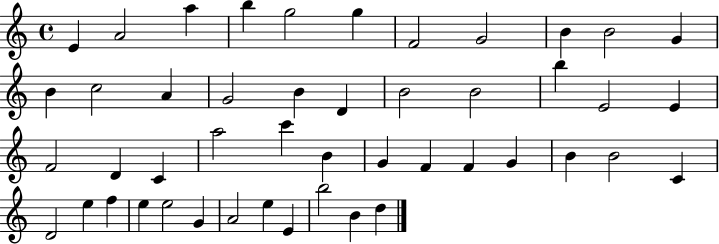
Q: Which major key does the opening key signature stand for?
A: C major